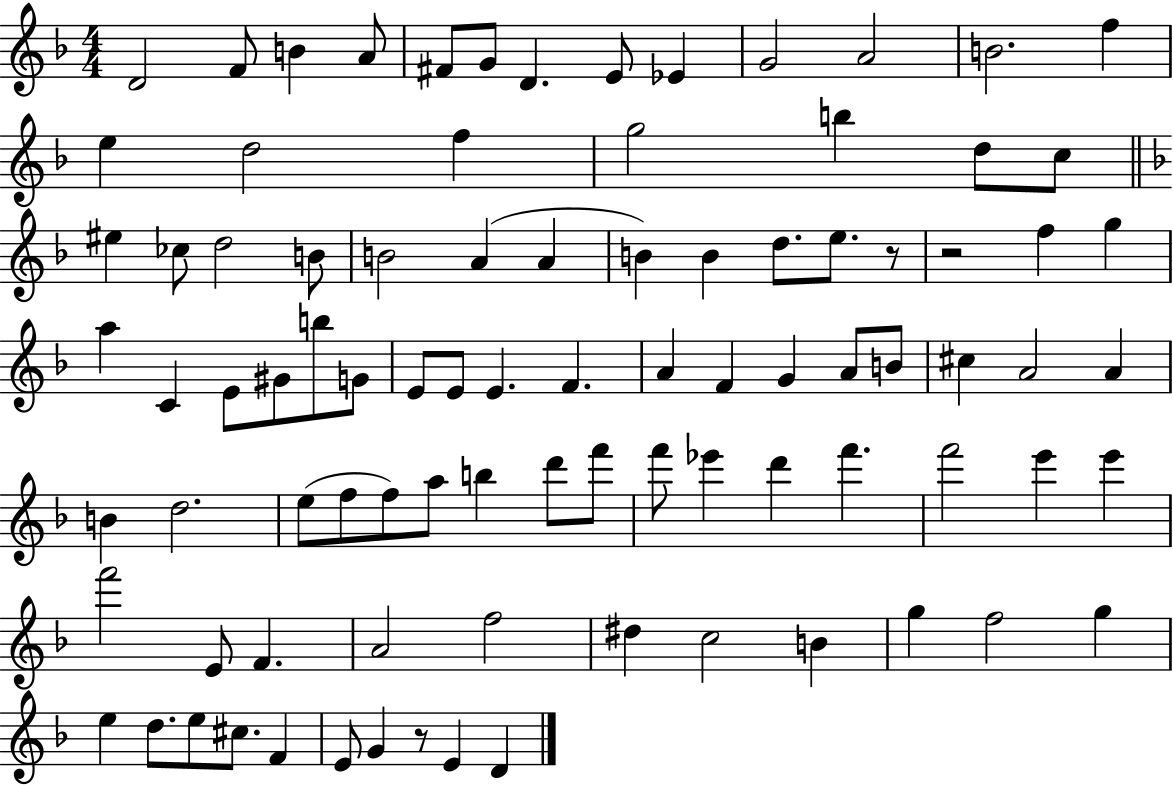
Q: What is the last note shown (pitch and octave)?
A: D4